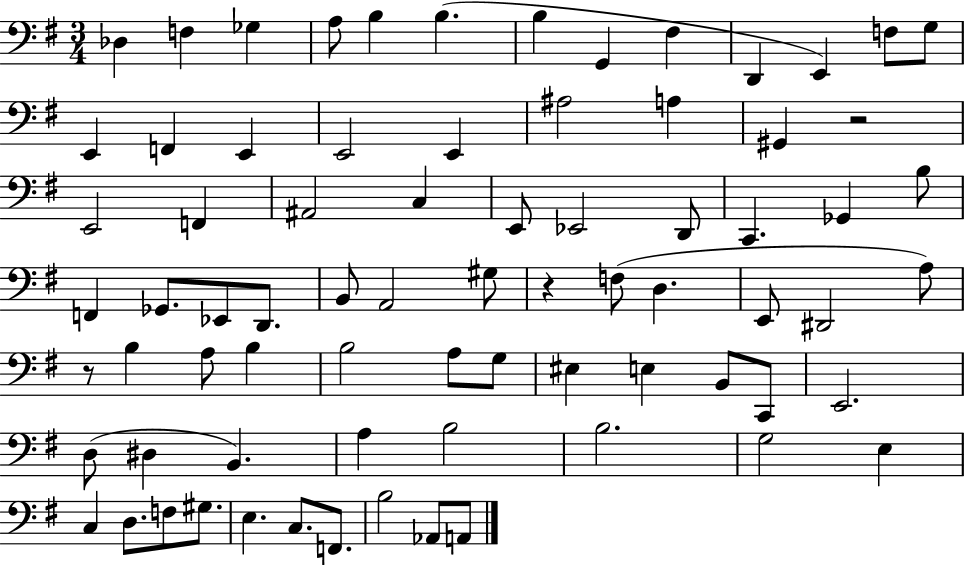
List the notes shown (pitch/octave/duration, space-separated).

Db3/q F3/q Gb3/q A3/e B3/q B3/q. B3/q G2/q F#3/q D2/q E2/q F3/e G3/e E2/q F2/q E2/q E2/h E2/q A#3/h A3/q G#2/q R/h E2/h F2/q A#2/h C3/q E2/e Eb2/h D2/e C2/q. Gb2/q B3/e F2/q Gb2/e. Eb2/e D2/e. B2/e A2/h G#3/e R/q F3/e D3/q. E2/e D#2/h A3/e R/e B3/q A3/e B3/q B3/h A3/e G3/e E#3/q E3/q B2/e C2/e E2/h. D3/e D#3/q B2/q. A3/q B3/h B3/h. G3/h E3/q C3/q D3/e. F3/e G#3/e. E3/q. C3/e. F2/e. B3/h Ab2/e A2/e